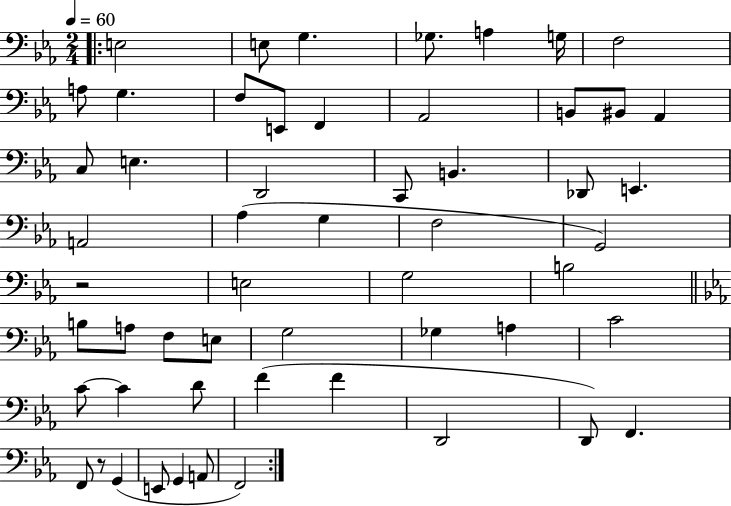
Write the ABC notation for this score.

X:1
T:
M:2/4
L:1/8
Q:1/4=60
K:Eb clef=bass
|: =E,4 | =E, G,3 | _G,3/2 =A,2 =G,/2 | F,4 |
=A, G,3 | F, =E,, F,,2 | A,,4 | =B,, ^B,, A,,2 |
C, =E,3 | D,,4 | C,, =B,,3 | _D,, =E,,3 |
=A,,4 | (A,2 G,2 | F,4 | G,,4) |
z4 | =E,4 | G,4 | =B,4 ||
K:Eb clef=bass
=B, =A, F, =E, | G,4 | _G,2 =A,2 | C4 |
C- C2 D | (F2 F2 | D,,4 | D,,) F,,3 |
F,, z (G,,2 | =E,, G,,2 =A,, | F,,4) :|